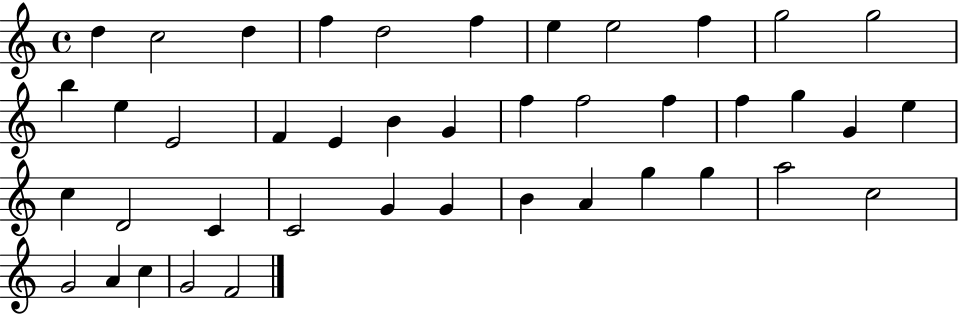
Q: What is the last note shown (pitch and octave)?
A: F4